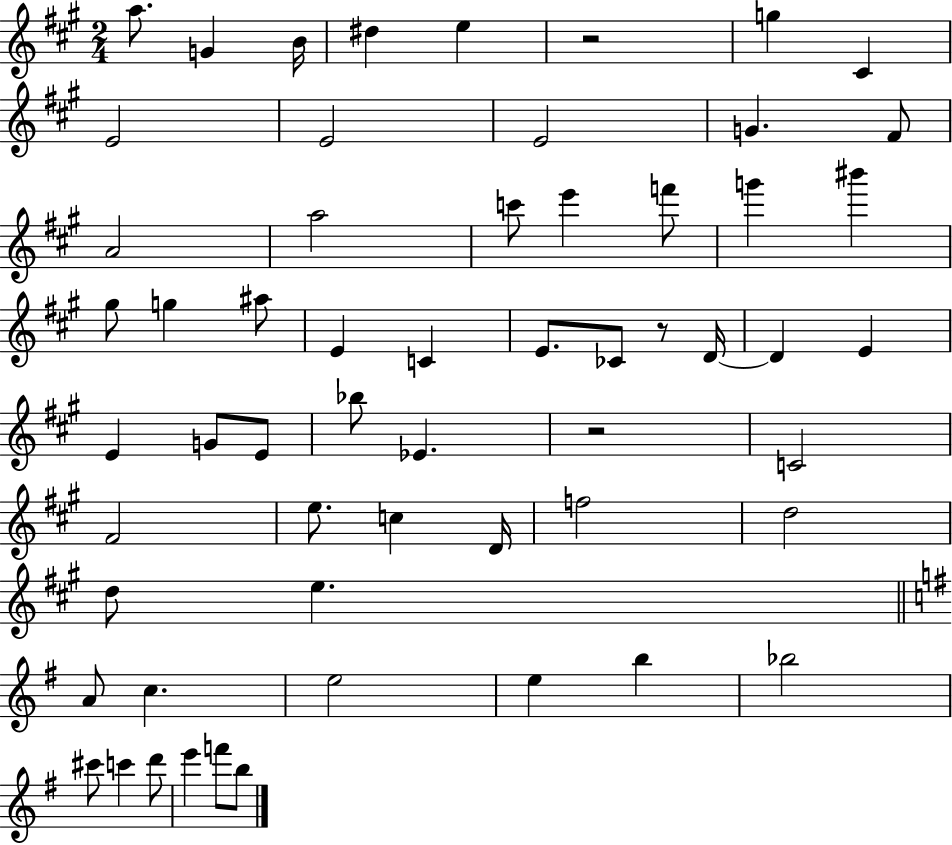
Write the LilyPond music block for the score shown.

{
  \clef treble
  \numericTimeSignature
  \time 2/4
  \key a \major
  a''8. g'4 b'16 | dis''4 e''4 | r2 | g''4 cis'4 | \break e'2 | e'2 | e'2 | g'4. fis'8 | \break a'2 | a''2 | c'''8 e'''4 f'''8 | g'''4 bis'''4 | \break gis''8 g''4 ais''8 | e'4 c'4 | e'8. ces'8 r8 d'16~ | d'4 e'4 | \break e'4 g'8 e'8 | bes''8 ees'4. | r2 | c'2 | \break fis'2 | e''8. c''4 d'16 | f''2 | d''2 | \break d''8 e''4. | \bar "||" \break \key g \major a'8 c''4. | e''2 | e''4 b''4 | bes''2 | \break cis'''8 c'''4 d'''8 | e'''4 f'''8 b''8 | \bar "|."
}